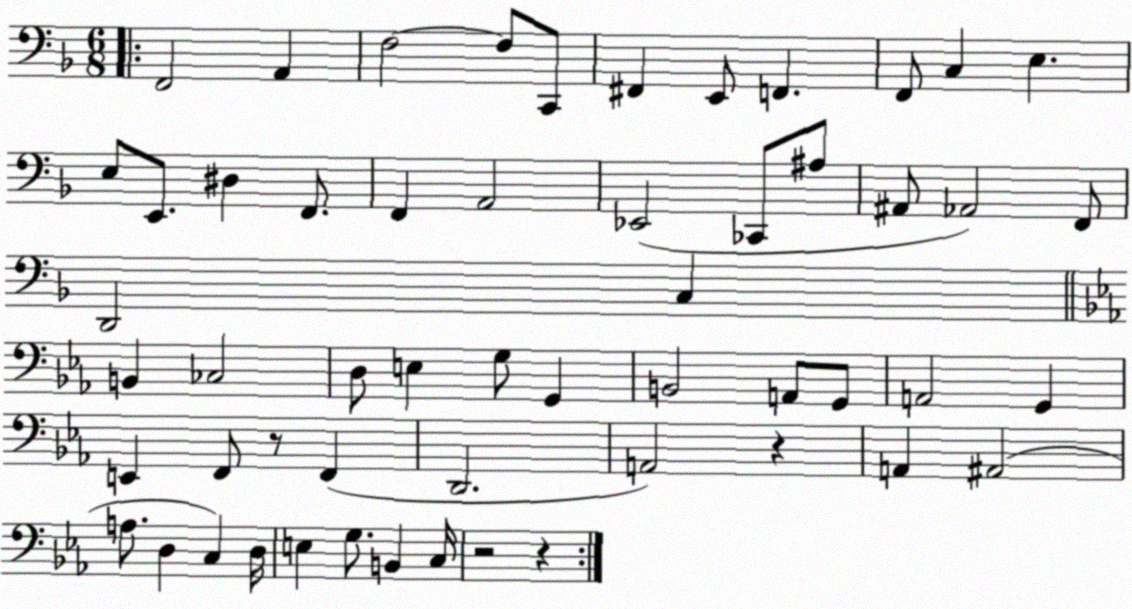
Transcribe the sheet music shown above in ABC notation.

X:1
T:
M:6/8
L:1/8
K:F clef=bass
|: F,,4 A,,2 | F,4- F, C,, | ^F,,2 E,, =F,,3 | F,, C,2 E,3 |
E, E,,3/2 ^D,2 F,,3/2 | F,,2 A,,4 | (_E,,4 _C,, ^A, | ^A,, _A,,4) F,, |
D,,4 C,2 ||
K:Eb clef=bass
=B,,2 _C,4 | D, =E,2 G, G,,2 | =B,,4 =A,, G,, | =A,,4 G,,2 |
=E,,2 F,, z (F,,2 | D,,6 | =A,,4) z2 | =A,,2 (^A,,4 |
=A,3/2 D,2 C,2) D,/2 | =E,2 G,3/2 =B,,2 C,/2 | z4 z2 :|